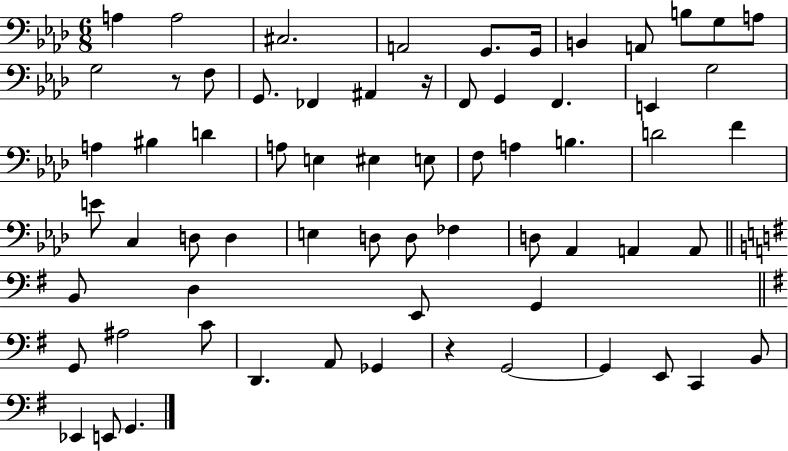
{
  \clef bass
  \numericTimeSignature
  \time 6/8
  \key aes \major
  a4 a2 | cis2. | a,2 g,8. g,16 | b,4 a,8 b8 g8 a8 | \break g2 r8 f8 | g,8. fes,4 ais,4 r16 | f,8 g,4 f,4. | e,4 g2 | \break a4 bis4 d'4 | a8 e4 eis4 e8 | f8 a4 b4. | d'2 f'4 | \break e'8 c4 d8 d4 | e4 d8 d8 fes4 | d8 aes,4 a,4 a,8 | \bar "||" \break \key g \major b,8 d4 e,8 g,4 | \bar "||" \break \key g \major g,8 ais2 c'8 | d,4. a,8 ges,4 | r4 g,2~ | g,4 e,8 c,4 b,8 | \break ees,4 e,8 g,4. | \bar "|."
}